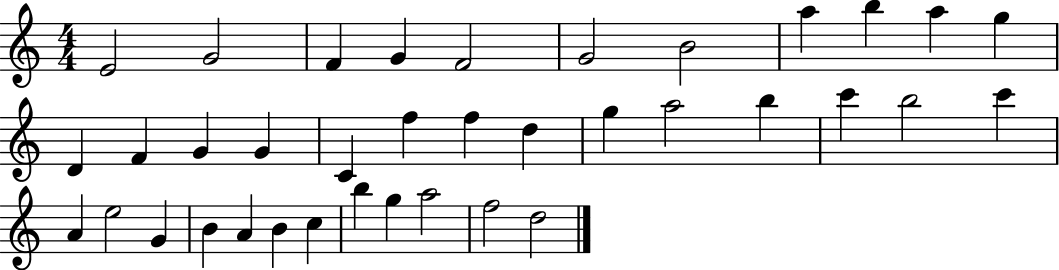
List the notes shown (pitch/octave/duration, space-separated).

E4/h G4/h F4/q G4/q F4/h G4/h B4/h A5/q B5/q A5/q G5/q D4/q F4/q G4/q G4/q C4/q F5/q F5/q D5/q G5/q A5/h B5/q C6/q B5/h C6/q A4/q E5/h G4/q B4/q A4/q B4/q C5/q B5/q G5/q A5/h F5/h D5/h